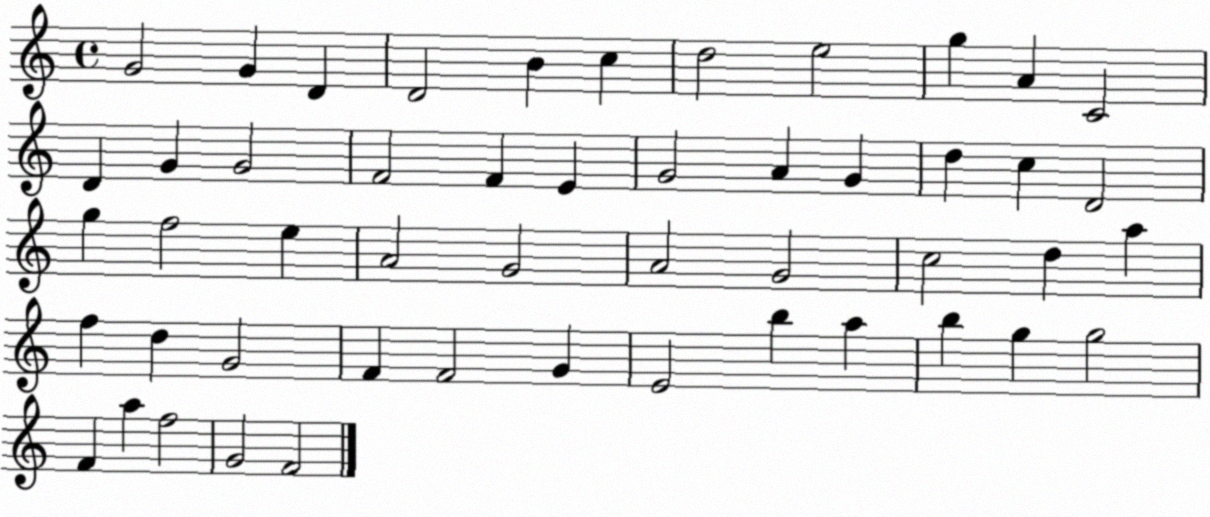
X:1
T:
M:C
L:1/8
K:C
G4 G2 D2 | D4 B2 c2 | d4 e4 | g2 A2 C4 |
D2 G2 G4 | F4 F2 E2 | G4 A2 G2 | d2 c2 D4 |
g2 f4 e2 | A4 G4 | A4 G4 | c4 d2 a2 |
f2 d2 G4 | F2 F4 G2 | E4 b2 a2 | b2 g2 g4 |
F2 a2 f4 | G4 F4 |]